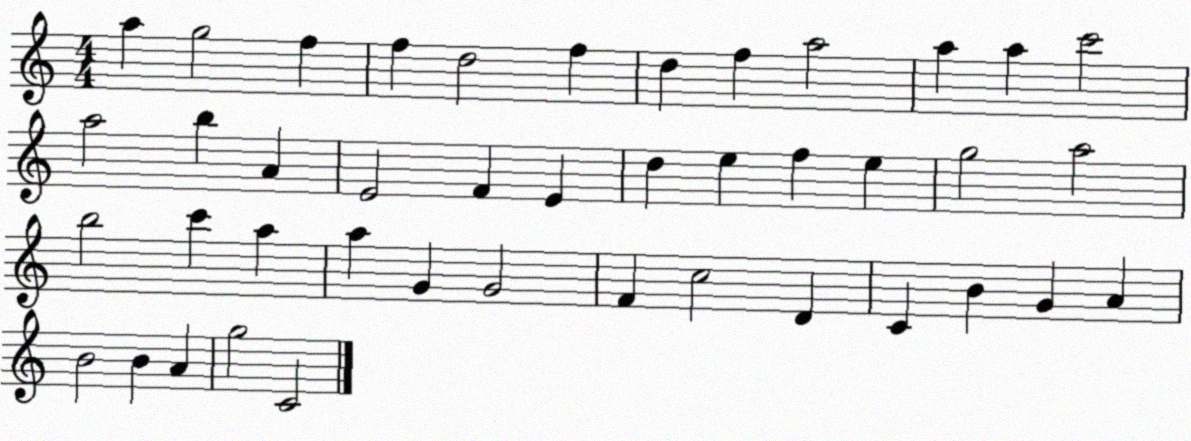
X:1
T:
M:4/4
L:1/8
K:C
a2 g4 f2 | f2 d4 f2 | d2 f2 a4 | a2 a2 c'4 |
a4 b2 A2 | E4 F2 E2 | d2 e2 f2 e2 | g4 a4 |
b4 c'2 a2 | a2 G2 G4 | F2 c4 D2 | C2 B2 G2 A2 |
B4 B2 A2 | g4 C4 |]